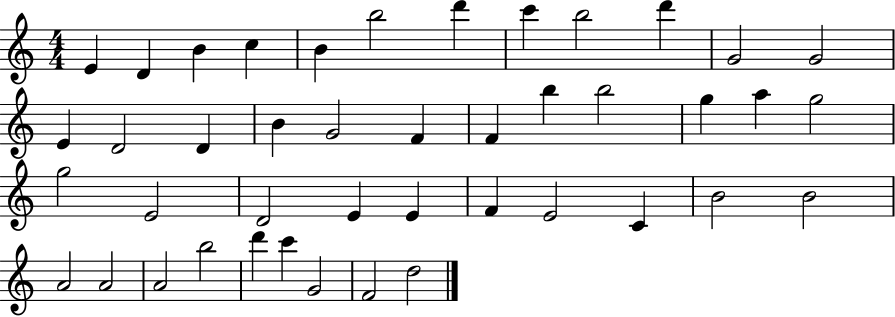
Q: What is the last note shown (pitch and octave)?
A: D5